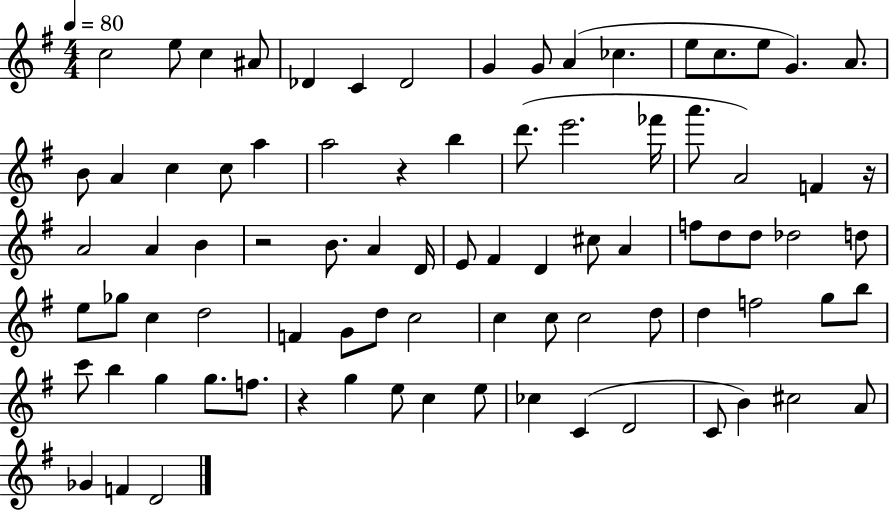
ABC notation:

X:1
T:
M:4/4
L:1/8
Q:1/4=80
K:G
c4 e c2 ^A | _D2 C2 _D4 | G2 G (A2 _c3 | e c3/2 e G3) A3/2 |
B A2 c2 c a2 | a4 z2 b2 | (d'3/2 e'6 _f'/2 | a'3/2 A4) =F2 z/2 |
A4 A2 B2 | z4 B3/2 A2 D/2 | E F2 D2 ^c A2 | =f d d _d4 =d |
e _g c2 d4 | =F2 G d c4 | c2 c c4 d | d2 =f4 g b |
c' b2 g2 g3/2 =f3/2 | z2 g2 e c2 e | _c2 (=C2 D4 | C B2) ^c4 A |
_G2 =F2 D4 |]